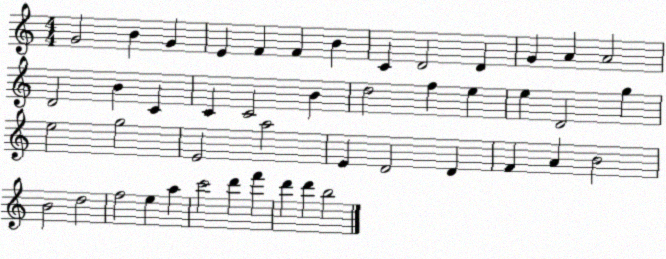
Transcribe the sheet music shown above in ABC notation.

X:1
T:
M:4/4
L:1/8
K:C
G4 B2 G2 | E2 F2 F2 B2 | C2 D4 D2 | G2 A2 A4 |
D4 B2 C2 | C2 C4 B2 | d4 f2 e2 | e2 D4 g2 |
e4 g4 | E4 a4 | E2 D4 D2 | F2 A2 B4 |
B4 d4 | f4 e2 a2 | c'4 d'2 f'2 | d'2 d'2 b4 |]